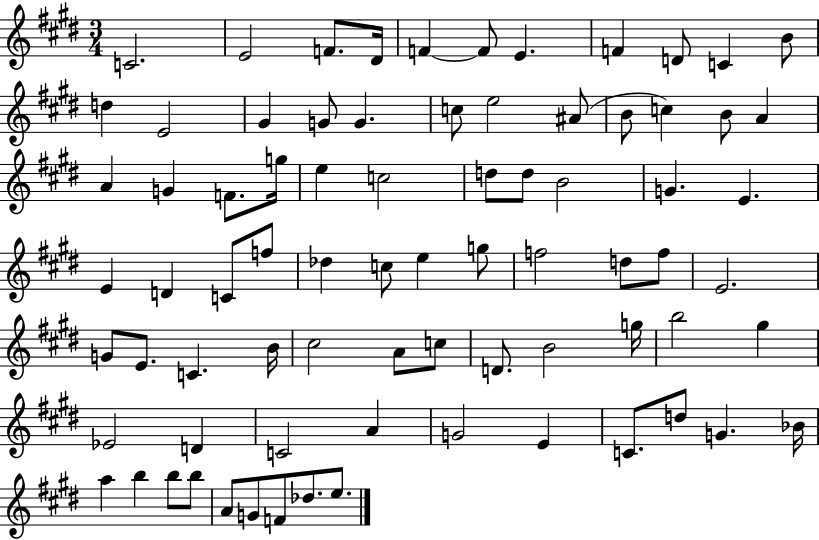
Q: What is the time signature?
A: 3/4